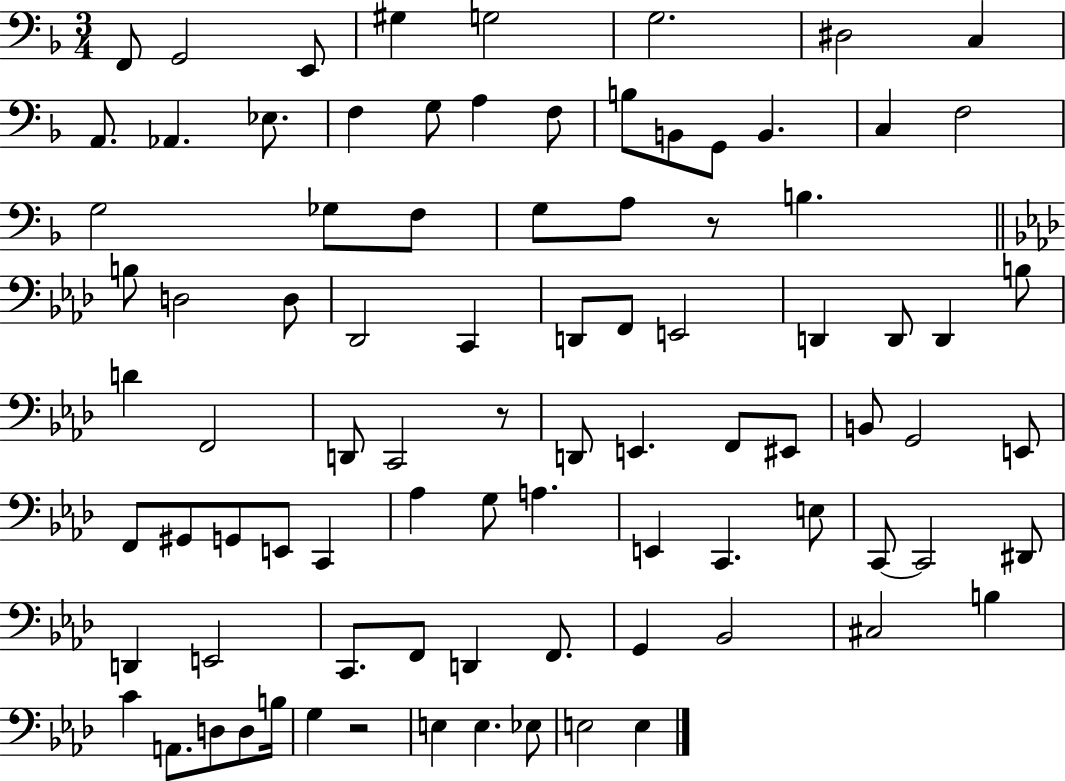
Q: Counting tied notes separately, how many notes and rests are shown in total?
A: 88